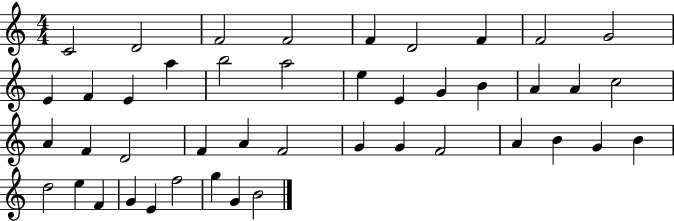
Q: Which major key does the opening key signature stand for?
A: C major